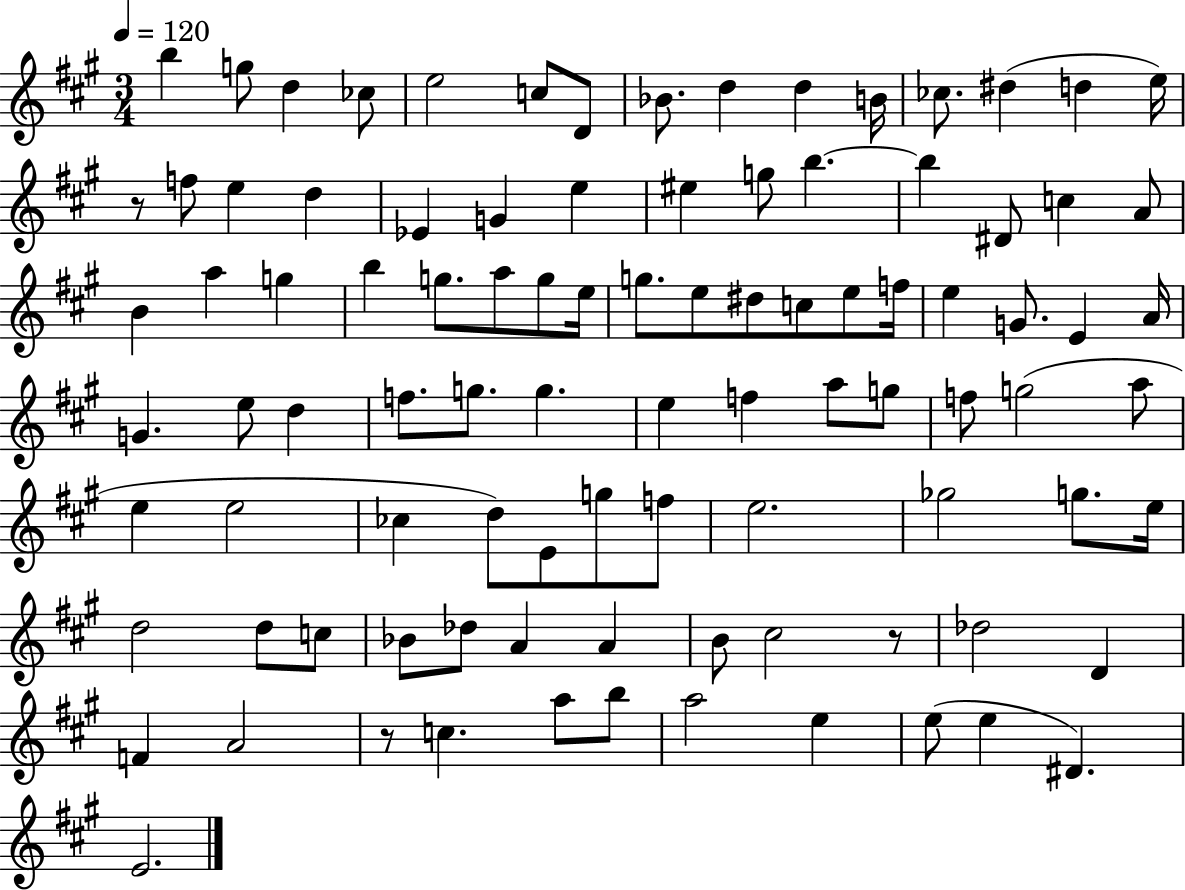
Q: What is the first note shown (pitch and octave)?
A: B5